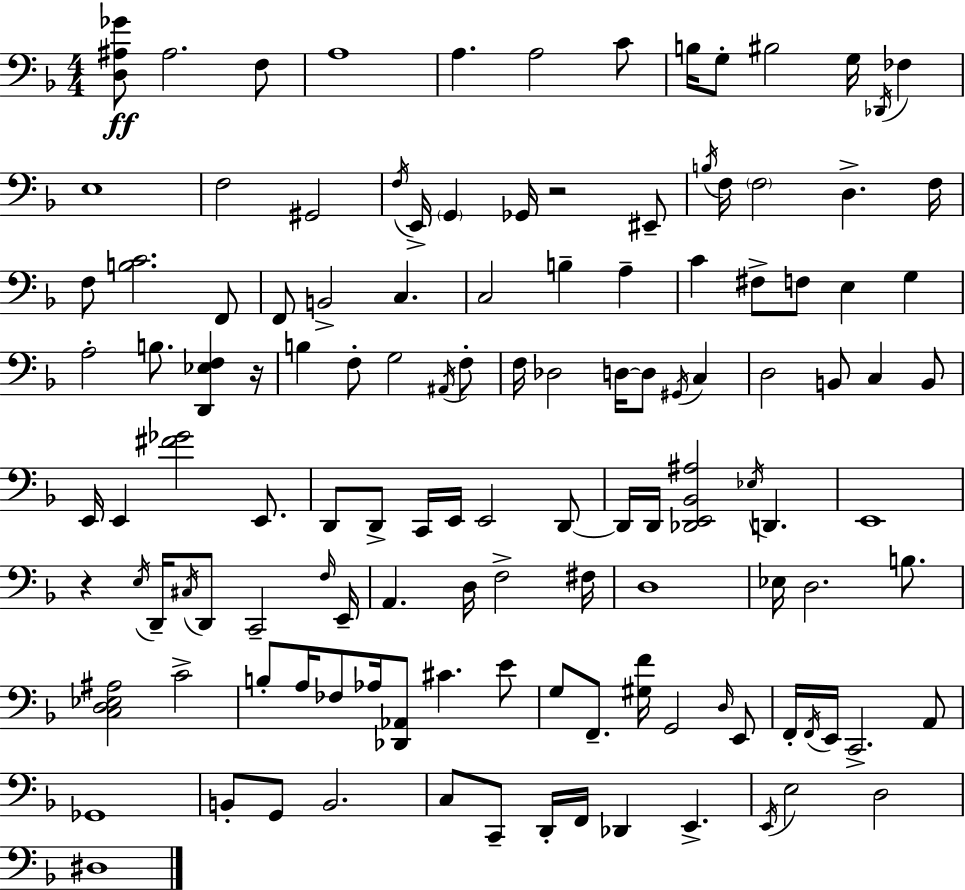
[D3,A#3,Gb4]/e A#3/h. F3/e A3/w A3/q. A3/h C4/e B3/s G3/e B#3/h G3/s {Db2/s} Fb3/q E3/w F3/h G#2/h {F3/s} E2/s G2/q Gb2/s R/h E#2/e {B3/s} F3/s F3/h D3/q. F3/s F3/e [B3,C4]/h. F2/e F2/e B2/h C3/q. C3/h B3/q A3/q C4/q F#3/e F3/e E3/q G3/q A3/h B3/e. [D2,Eb3,F3]/q R/s B3/q F3/e G3/h {A#2/s} F3/e F3/s Db3/h D3/s D3/e {G#2/s} C3/q D3/h B2/e C3/q B2/e E2/s E2/q [F#4,Gb4]/h E2/e. D2/e D2/e C2/s E2/s E2/h D2/e D2/s D2/s [Db2,E2,Bb2,A#3]/h {Eb3/s} D2/q. E2/w R/q {E3/s} D2/s {C#3/s} D2/e C2/h {F3/s} E2/s A2/q. D3/s F3/h F#3/s D3/w Eb3/s D3/h. B3/e. [C3,D3,Eb3,A#3]/h C4/h B3/e A3/s Fb3/e Ab3/s [Db2,Ab2]/e C#4/q. E4/e G3/e F2/e. [G#3,F4]/s G2/h {D3/s} E2/e F2/s {F2/s} E2/s C2/h. A2/e Gb2/w B2/e G2/e B2/h. C3/e C2/e D2/s F2/s Db2/q E2/q. {E2/s} E3/h D3/h D#3/w